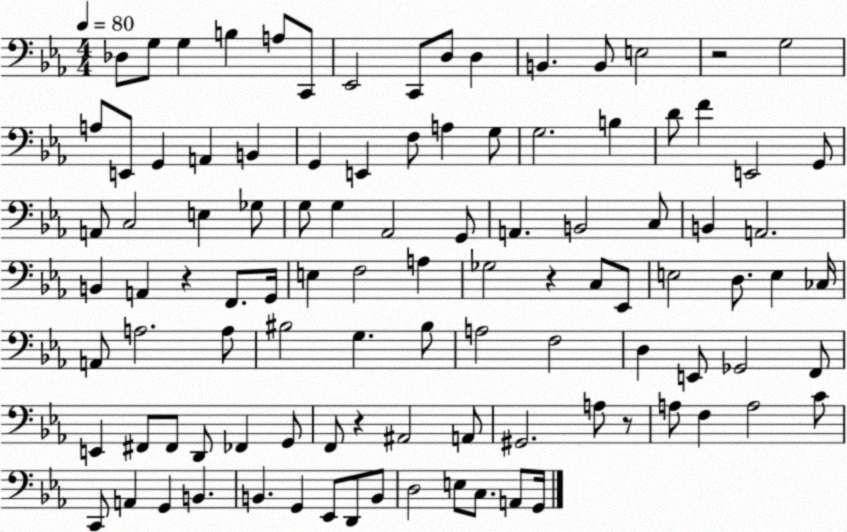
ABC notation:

X:1
T:
M:4/4
L:1/8
Q:1/4=80
K:Eb clef=bass
_D, G, G,2 =B,2 =A, C,, | E,,4 C,, D, D,2 | =B,,3 =B,, =E,4 | z4 G,4 |
=A, =E,, G,,2 =A,,2 =B,,2 | G,,2 =E,,2 F, =A,2 G, | G,6 =B,2 | D F2 =E,,4 G,, |
=A,, C,4 =E,2 _G, | G, G,2 A,,4 G,, | =A,,3 =B,,4 C, | =B,,2 =A,,6 |
=B,,2 =A,,2 z2 F,,3/2 G,,/2 | =E,2 F,4 =A,2 | _G,4 z2 C, E,, | =E,4 D,3/2 =E,2 _C,/2 |
=A,, =A,6 =A, | ^B,4 G,3 ^B, | =A,4 F,4 | D,2 =E,, _G,,4 F,, |
=E,,2 ^F,, ^F,, D,, _F,,2 G,, | F,, z2 ^A,,4 =A,, | ^G,,6 =A, z | =A, F,2 =A,4 C |
C,, =A,,2 G,,2 =B,,3 | =B,,3 G,,2 E,, D,, =B,, | D,4 =E, C,3/2 =A,, G,,/2 |]